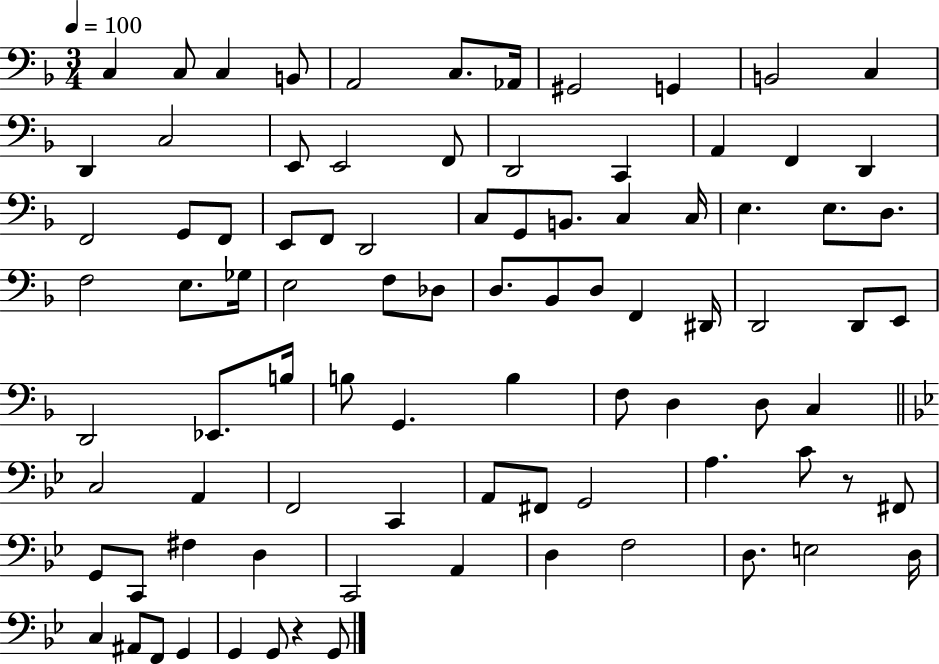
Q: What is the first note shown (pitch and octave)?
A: C3